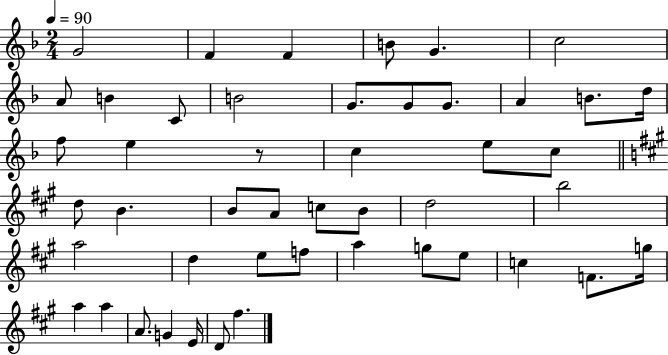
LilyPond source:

{
  \clef treble
  \numericTimeSignature
  \time 2/4
  \key f \major
  \tempo 4 = 90
  g'2 | f'4 f'4 | b'8 g'4. | c''2 | \break a'8 b'4 c'8 | b'2 | g'8. g'8 g'8. | a'4 b'8. d''16 | \break f''8 e''4 r8 | c''4 e''8 c''8 | \bar "||" \break \key a \major d''8 b'4. | b'8 a'8 c''8 b'8 | d''2 | b''2 | \break a''2 | d''4 e''8 f''8 | a''4 g''8 e''8 | c''4 f'8. g''16 | \break a''4 a''4 | a'8. g'4 e'16 | d'8 fis''4. | \bar "|."
}